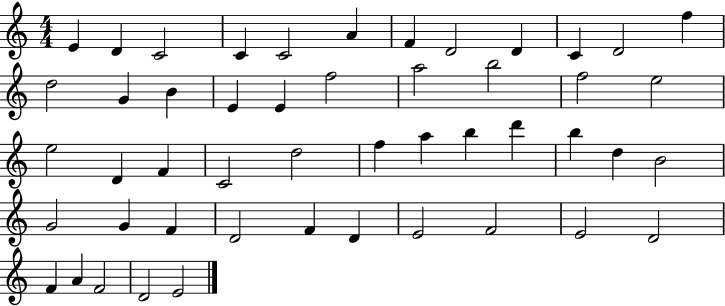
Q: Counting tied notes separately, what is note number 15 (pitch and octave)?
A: B4